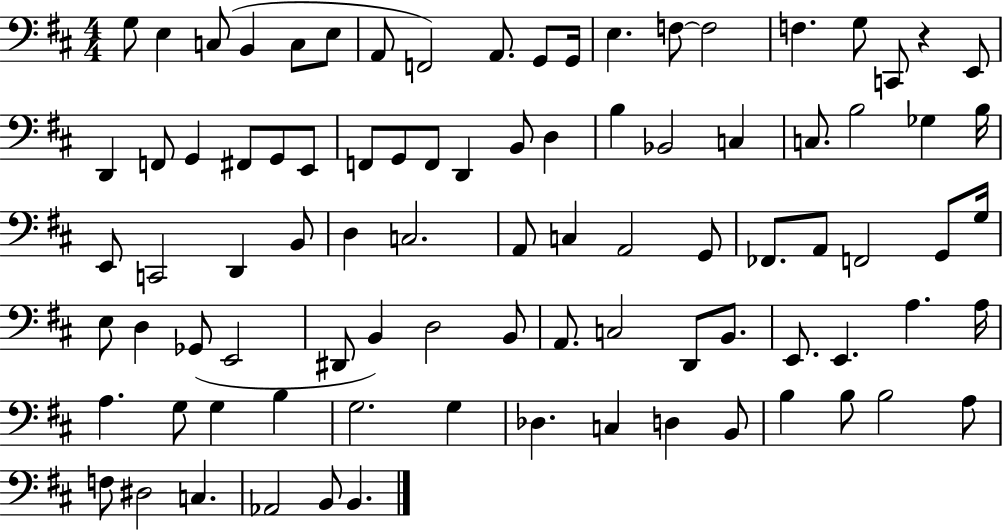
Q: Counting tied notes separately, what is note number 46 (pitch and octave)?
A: A2